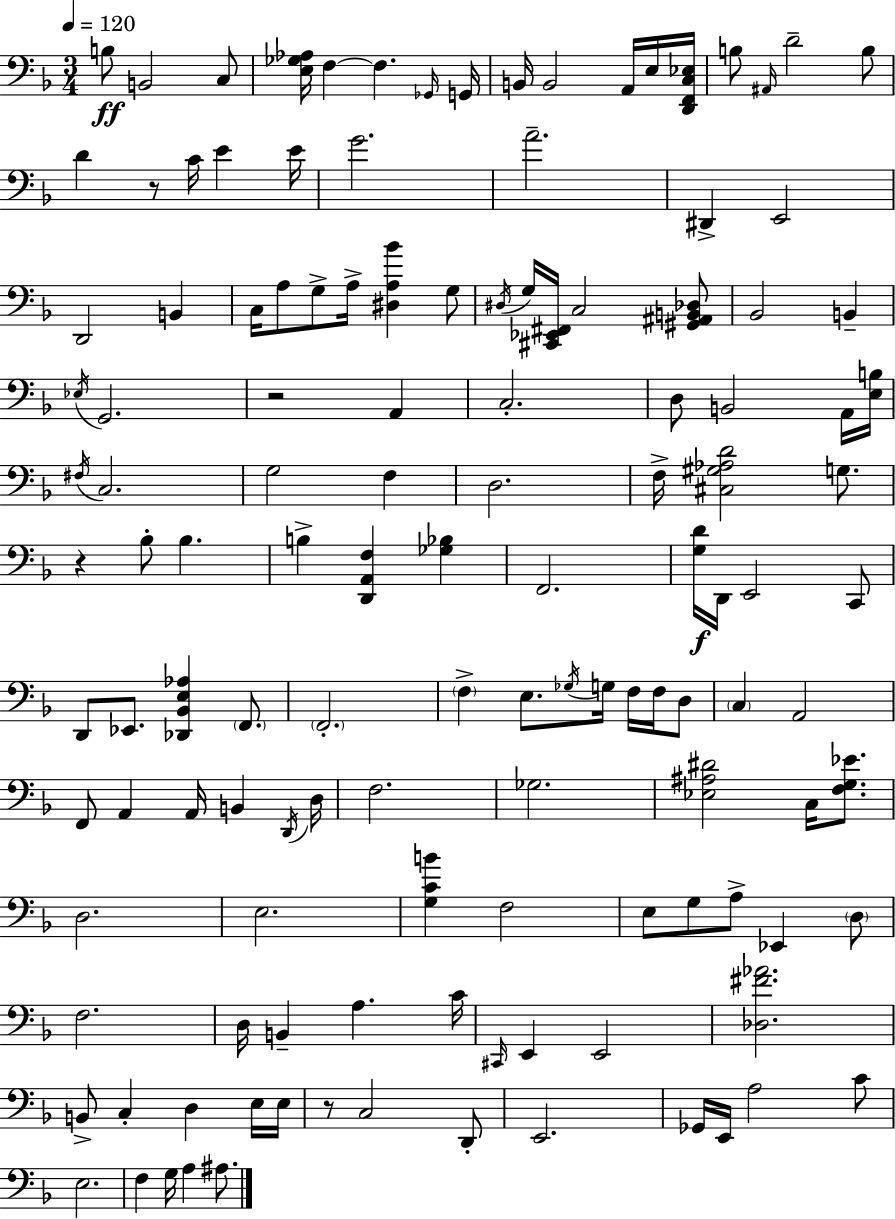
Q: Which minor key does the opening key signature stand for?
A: D minor